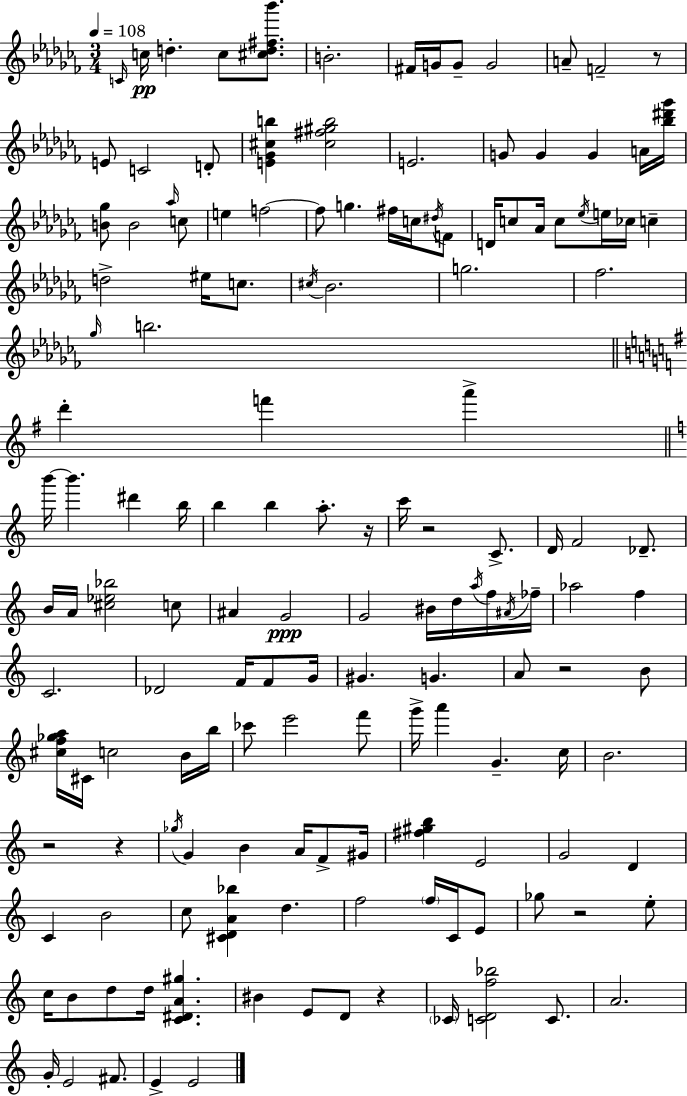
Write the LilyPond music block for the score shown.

{
  \clef treble
  \numericTimeSignature
  \time 3/4
  \key aes \minor
  \tempo 4 = 108
  \grace { c'16 }\pp c''16 d''4.-. c''8 <cis'' d'' fis'' bes'''>8. | b'2.-. | fis'16 g'16 g'8-- g'2 | a'8-- f'2-- r8 | \break e'8 c'2 d'8-. | <e' ges' cis'' b''>4 <cis'' fis'' gis'' b''>2 | e'2. | g'8 g'4 g'4 a'16 <bes'' dis''' ges'''>16 | \break <b' ges''>8 b'2 \grace { aes''16 } c''8 | e''4 f''2~ | f''8 g''4. fis''16 c''16 \acciaccatura { dis''16 } f'8 | d'16 c''8 aes'16 c''8 \acciaccatura { ees''16 } e''16 ces''16 c''4-- | \break d''2-> eis''16 c''8. | \acciaccatura { cis''16 } bes'2. | g''2. | fes''2. | \break \grace { ges''16 } b''2. | \bar "||" \break \key e \minor d'''4-. f'''4 a'''4-> | \bar "||" \break \key c \major b'''16~ b'''4. dis'''4 b''16 | b''4 b''4 a''8.-. r16 | c'''16 r2 c'8.-> | d'16 f'2 des'8.-- | \break b'16 a'16 <cis'' ees'' bes''>2 c''8 | ais'4 g'2\ppp | g'2 bis'16 d''16 \acciaccatura { a''16 } f''16 \acciaccatura { ais'16 } fes''16-- | aes''2 f''4 | \break c'2. | des'2 f'16 f'8 g'16 | gis'4. g'4. | a'8 r2 b'8 | \break <cis'' f'' ges'' a''>16 cis'16 c''2 b'16 b''16 | ces'''8 e'''2 f'''8 | g'''16-> a'''4 g'4.-- c''16 | b'2. | \break r2 r4 | \acciaccatura { ges''16 } g'4 b'4 a'16 f'8-> gis'16 | <fis'' gis'' b''>4 e'2 | g'2 d'4 | \break c'4 b'2 | c''8 <cis' d' a' bes''>4 d''4. | f''2 \parenthesize f''16 c'16 e'8 | ges''8 r2 e''8-. | \break c''16 b'8 d''8 d''16 <c' dis' a' gis''>4. | bis'4 e'8 d'8 r4 | \parenthesize ces'16 <c' d' f'' bes''>2 c'8. | a'2. | \break g'16-. e'2 fis'8. | e'4-> e'2 | \bar "|."
}